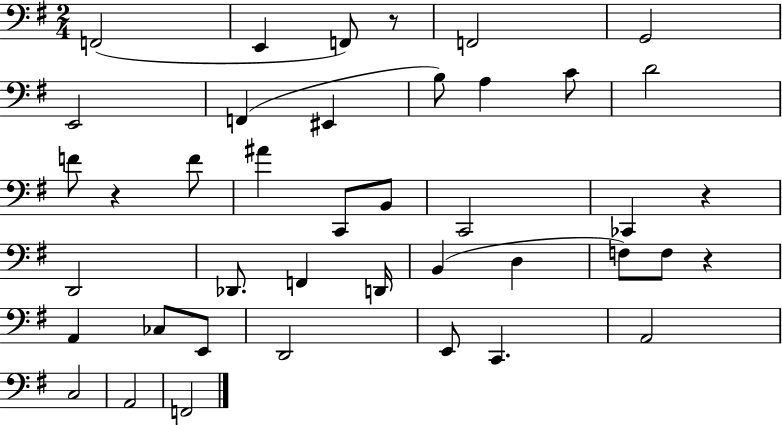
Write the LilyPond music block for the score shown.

{
  \clef bass
  \numericTimeSignature
  \time 2/4
  \key g \major
  f,2( | e,4 f,8) r8 | f,2 | g,2 | \break e,2 | f,4( eis,4 | b8) a4 c'8 | d'2 | \break f'8 r4 f'8 | ais'4 c,8 b,8 | c,2 | ces,4 r4 | \break d,2 | des,8. f,4 d,16 | b,4( d4 | f8) f8 r4 | \break a,4 ces8 e,8 | d,2 | e,8 c,4. | a,2 | \break c2 | a,2 | f,2 | \bar "|."
}